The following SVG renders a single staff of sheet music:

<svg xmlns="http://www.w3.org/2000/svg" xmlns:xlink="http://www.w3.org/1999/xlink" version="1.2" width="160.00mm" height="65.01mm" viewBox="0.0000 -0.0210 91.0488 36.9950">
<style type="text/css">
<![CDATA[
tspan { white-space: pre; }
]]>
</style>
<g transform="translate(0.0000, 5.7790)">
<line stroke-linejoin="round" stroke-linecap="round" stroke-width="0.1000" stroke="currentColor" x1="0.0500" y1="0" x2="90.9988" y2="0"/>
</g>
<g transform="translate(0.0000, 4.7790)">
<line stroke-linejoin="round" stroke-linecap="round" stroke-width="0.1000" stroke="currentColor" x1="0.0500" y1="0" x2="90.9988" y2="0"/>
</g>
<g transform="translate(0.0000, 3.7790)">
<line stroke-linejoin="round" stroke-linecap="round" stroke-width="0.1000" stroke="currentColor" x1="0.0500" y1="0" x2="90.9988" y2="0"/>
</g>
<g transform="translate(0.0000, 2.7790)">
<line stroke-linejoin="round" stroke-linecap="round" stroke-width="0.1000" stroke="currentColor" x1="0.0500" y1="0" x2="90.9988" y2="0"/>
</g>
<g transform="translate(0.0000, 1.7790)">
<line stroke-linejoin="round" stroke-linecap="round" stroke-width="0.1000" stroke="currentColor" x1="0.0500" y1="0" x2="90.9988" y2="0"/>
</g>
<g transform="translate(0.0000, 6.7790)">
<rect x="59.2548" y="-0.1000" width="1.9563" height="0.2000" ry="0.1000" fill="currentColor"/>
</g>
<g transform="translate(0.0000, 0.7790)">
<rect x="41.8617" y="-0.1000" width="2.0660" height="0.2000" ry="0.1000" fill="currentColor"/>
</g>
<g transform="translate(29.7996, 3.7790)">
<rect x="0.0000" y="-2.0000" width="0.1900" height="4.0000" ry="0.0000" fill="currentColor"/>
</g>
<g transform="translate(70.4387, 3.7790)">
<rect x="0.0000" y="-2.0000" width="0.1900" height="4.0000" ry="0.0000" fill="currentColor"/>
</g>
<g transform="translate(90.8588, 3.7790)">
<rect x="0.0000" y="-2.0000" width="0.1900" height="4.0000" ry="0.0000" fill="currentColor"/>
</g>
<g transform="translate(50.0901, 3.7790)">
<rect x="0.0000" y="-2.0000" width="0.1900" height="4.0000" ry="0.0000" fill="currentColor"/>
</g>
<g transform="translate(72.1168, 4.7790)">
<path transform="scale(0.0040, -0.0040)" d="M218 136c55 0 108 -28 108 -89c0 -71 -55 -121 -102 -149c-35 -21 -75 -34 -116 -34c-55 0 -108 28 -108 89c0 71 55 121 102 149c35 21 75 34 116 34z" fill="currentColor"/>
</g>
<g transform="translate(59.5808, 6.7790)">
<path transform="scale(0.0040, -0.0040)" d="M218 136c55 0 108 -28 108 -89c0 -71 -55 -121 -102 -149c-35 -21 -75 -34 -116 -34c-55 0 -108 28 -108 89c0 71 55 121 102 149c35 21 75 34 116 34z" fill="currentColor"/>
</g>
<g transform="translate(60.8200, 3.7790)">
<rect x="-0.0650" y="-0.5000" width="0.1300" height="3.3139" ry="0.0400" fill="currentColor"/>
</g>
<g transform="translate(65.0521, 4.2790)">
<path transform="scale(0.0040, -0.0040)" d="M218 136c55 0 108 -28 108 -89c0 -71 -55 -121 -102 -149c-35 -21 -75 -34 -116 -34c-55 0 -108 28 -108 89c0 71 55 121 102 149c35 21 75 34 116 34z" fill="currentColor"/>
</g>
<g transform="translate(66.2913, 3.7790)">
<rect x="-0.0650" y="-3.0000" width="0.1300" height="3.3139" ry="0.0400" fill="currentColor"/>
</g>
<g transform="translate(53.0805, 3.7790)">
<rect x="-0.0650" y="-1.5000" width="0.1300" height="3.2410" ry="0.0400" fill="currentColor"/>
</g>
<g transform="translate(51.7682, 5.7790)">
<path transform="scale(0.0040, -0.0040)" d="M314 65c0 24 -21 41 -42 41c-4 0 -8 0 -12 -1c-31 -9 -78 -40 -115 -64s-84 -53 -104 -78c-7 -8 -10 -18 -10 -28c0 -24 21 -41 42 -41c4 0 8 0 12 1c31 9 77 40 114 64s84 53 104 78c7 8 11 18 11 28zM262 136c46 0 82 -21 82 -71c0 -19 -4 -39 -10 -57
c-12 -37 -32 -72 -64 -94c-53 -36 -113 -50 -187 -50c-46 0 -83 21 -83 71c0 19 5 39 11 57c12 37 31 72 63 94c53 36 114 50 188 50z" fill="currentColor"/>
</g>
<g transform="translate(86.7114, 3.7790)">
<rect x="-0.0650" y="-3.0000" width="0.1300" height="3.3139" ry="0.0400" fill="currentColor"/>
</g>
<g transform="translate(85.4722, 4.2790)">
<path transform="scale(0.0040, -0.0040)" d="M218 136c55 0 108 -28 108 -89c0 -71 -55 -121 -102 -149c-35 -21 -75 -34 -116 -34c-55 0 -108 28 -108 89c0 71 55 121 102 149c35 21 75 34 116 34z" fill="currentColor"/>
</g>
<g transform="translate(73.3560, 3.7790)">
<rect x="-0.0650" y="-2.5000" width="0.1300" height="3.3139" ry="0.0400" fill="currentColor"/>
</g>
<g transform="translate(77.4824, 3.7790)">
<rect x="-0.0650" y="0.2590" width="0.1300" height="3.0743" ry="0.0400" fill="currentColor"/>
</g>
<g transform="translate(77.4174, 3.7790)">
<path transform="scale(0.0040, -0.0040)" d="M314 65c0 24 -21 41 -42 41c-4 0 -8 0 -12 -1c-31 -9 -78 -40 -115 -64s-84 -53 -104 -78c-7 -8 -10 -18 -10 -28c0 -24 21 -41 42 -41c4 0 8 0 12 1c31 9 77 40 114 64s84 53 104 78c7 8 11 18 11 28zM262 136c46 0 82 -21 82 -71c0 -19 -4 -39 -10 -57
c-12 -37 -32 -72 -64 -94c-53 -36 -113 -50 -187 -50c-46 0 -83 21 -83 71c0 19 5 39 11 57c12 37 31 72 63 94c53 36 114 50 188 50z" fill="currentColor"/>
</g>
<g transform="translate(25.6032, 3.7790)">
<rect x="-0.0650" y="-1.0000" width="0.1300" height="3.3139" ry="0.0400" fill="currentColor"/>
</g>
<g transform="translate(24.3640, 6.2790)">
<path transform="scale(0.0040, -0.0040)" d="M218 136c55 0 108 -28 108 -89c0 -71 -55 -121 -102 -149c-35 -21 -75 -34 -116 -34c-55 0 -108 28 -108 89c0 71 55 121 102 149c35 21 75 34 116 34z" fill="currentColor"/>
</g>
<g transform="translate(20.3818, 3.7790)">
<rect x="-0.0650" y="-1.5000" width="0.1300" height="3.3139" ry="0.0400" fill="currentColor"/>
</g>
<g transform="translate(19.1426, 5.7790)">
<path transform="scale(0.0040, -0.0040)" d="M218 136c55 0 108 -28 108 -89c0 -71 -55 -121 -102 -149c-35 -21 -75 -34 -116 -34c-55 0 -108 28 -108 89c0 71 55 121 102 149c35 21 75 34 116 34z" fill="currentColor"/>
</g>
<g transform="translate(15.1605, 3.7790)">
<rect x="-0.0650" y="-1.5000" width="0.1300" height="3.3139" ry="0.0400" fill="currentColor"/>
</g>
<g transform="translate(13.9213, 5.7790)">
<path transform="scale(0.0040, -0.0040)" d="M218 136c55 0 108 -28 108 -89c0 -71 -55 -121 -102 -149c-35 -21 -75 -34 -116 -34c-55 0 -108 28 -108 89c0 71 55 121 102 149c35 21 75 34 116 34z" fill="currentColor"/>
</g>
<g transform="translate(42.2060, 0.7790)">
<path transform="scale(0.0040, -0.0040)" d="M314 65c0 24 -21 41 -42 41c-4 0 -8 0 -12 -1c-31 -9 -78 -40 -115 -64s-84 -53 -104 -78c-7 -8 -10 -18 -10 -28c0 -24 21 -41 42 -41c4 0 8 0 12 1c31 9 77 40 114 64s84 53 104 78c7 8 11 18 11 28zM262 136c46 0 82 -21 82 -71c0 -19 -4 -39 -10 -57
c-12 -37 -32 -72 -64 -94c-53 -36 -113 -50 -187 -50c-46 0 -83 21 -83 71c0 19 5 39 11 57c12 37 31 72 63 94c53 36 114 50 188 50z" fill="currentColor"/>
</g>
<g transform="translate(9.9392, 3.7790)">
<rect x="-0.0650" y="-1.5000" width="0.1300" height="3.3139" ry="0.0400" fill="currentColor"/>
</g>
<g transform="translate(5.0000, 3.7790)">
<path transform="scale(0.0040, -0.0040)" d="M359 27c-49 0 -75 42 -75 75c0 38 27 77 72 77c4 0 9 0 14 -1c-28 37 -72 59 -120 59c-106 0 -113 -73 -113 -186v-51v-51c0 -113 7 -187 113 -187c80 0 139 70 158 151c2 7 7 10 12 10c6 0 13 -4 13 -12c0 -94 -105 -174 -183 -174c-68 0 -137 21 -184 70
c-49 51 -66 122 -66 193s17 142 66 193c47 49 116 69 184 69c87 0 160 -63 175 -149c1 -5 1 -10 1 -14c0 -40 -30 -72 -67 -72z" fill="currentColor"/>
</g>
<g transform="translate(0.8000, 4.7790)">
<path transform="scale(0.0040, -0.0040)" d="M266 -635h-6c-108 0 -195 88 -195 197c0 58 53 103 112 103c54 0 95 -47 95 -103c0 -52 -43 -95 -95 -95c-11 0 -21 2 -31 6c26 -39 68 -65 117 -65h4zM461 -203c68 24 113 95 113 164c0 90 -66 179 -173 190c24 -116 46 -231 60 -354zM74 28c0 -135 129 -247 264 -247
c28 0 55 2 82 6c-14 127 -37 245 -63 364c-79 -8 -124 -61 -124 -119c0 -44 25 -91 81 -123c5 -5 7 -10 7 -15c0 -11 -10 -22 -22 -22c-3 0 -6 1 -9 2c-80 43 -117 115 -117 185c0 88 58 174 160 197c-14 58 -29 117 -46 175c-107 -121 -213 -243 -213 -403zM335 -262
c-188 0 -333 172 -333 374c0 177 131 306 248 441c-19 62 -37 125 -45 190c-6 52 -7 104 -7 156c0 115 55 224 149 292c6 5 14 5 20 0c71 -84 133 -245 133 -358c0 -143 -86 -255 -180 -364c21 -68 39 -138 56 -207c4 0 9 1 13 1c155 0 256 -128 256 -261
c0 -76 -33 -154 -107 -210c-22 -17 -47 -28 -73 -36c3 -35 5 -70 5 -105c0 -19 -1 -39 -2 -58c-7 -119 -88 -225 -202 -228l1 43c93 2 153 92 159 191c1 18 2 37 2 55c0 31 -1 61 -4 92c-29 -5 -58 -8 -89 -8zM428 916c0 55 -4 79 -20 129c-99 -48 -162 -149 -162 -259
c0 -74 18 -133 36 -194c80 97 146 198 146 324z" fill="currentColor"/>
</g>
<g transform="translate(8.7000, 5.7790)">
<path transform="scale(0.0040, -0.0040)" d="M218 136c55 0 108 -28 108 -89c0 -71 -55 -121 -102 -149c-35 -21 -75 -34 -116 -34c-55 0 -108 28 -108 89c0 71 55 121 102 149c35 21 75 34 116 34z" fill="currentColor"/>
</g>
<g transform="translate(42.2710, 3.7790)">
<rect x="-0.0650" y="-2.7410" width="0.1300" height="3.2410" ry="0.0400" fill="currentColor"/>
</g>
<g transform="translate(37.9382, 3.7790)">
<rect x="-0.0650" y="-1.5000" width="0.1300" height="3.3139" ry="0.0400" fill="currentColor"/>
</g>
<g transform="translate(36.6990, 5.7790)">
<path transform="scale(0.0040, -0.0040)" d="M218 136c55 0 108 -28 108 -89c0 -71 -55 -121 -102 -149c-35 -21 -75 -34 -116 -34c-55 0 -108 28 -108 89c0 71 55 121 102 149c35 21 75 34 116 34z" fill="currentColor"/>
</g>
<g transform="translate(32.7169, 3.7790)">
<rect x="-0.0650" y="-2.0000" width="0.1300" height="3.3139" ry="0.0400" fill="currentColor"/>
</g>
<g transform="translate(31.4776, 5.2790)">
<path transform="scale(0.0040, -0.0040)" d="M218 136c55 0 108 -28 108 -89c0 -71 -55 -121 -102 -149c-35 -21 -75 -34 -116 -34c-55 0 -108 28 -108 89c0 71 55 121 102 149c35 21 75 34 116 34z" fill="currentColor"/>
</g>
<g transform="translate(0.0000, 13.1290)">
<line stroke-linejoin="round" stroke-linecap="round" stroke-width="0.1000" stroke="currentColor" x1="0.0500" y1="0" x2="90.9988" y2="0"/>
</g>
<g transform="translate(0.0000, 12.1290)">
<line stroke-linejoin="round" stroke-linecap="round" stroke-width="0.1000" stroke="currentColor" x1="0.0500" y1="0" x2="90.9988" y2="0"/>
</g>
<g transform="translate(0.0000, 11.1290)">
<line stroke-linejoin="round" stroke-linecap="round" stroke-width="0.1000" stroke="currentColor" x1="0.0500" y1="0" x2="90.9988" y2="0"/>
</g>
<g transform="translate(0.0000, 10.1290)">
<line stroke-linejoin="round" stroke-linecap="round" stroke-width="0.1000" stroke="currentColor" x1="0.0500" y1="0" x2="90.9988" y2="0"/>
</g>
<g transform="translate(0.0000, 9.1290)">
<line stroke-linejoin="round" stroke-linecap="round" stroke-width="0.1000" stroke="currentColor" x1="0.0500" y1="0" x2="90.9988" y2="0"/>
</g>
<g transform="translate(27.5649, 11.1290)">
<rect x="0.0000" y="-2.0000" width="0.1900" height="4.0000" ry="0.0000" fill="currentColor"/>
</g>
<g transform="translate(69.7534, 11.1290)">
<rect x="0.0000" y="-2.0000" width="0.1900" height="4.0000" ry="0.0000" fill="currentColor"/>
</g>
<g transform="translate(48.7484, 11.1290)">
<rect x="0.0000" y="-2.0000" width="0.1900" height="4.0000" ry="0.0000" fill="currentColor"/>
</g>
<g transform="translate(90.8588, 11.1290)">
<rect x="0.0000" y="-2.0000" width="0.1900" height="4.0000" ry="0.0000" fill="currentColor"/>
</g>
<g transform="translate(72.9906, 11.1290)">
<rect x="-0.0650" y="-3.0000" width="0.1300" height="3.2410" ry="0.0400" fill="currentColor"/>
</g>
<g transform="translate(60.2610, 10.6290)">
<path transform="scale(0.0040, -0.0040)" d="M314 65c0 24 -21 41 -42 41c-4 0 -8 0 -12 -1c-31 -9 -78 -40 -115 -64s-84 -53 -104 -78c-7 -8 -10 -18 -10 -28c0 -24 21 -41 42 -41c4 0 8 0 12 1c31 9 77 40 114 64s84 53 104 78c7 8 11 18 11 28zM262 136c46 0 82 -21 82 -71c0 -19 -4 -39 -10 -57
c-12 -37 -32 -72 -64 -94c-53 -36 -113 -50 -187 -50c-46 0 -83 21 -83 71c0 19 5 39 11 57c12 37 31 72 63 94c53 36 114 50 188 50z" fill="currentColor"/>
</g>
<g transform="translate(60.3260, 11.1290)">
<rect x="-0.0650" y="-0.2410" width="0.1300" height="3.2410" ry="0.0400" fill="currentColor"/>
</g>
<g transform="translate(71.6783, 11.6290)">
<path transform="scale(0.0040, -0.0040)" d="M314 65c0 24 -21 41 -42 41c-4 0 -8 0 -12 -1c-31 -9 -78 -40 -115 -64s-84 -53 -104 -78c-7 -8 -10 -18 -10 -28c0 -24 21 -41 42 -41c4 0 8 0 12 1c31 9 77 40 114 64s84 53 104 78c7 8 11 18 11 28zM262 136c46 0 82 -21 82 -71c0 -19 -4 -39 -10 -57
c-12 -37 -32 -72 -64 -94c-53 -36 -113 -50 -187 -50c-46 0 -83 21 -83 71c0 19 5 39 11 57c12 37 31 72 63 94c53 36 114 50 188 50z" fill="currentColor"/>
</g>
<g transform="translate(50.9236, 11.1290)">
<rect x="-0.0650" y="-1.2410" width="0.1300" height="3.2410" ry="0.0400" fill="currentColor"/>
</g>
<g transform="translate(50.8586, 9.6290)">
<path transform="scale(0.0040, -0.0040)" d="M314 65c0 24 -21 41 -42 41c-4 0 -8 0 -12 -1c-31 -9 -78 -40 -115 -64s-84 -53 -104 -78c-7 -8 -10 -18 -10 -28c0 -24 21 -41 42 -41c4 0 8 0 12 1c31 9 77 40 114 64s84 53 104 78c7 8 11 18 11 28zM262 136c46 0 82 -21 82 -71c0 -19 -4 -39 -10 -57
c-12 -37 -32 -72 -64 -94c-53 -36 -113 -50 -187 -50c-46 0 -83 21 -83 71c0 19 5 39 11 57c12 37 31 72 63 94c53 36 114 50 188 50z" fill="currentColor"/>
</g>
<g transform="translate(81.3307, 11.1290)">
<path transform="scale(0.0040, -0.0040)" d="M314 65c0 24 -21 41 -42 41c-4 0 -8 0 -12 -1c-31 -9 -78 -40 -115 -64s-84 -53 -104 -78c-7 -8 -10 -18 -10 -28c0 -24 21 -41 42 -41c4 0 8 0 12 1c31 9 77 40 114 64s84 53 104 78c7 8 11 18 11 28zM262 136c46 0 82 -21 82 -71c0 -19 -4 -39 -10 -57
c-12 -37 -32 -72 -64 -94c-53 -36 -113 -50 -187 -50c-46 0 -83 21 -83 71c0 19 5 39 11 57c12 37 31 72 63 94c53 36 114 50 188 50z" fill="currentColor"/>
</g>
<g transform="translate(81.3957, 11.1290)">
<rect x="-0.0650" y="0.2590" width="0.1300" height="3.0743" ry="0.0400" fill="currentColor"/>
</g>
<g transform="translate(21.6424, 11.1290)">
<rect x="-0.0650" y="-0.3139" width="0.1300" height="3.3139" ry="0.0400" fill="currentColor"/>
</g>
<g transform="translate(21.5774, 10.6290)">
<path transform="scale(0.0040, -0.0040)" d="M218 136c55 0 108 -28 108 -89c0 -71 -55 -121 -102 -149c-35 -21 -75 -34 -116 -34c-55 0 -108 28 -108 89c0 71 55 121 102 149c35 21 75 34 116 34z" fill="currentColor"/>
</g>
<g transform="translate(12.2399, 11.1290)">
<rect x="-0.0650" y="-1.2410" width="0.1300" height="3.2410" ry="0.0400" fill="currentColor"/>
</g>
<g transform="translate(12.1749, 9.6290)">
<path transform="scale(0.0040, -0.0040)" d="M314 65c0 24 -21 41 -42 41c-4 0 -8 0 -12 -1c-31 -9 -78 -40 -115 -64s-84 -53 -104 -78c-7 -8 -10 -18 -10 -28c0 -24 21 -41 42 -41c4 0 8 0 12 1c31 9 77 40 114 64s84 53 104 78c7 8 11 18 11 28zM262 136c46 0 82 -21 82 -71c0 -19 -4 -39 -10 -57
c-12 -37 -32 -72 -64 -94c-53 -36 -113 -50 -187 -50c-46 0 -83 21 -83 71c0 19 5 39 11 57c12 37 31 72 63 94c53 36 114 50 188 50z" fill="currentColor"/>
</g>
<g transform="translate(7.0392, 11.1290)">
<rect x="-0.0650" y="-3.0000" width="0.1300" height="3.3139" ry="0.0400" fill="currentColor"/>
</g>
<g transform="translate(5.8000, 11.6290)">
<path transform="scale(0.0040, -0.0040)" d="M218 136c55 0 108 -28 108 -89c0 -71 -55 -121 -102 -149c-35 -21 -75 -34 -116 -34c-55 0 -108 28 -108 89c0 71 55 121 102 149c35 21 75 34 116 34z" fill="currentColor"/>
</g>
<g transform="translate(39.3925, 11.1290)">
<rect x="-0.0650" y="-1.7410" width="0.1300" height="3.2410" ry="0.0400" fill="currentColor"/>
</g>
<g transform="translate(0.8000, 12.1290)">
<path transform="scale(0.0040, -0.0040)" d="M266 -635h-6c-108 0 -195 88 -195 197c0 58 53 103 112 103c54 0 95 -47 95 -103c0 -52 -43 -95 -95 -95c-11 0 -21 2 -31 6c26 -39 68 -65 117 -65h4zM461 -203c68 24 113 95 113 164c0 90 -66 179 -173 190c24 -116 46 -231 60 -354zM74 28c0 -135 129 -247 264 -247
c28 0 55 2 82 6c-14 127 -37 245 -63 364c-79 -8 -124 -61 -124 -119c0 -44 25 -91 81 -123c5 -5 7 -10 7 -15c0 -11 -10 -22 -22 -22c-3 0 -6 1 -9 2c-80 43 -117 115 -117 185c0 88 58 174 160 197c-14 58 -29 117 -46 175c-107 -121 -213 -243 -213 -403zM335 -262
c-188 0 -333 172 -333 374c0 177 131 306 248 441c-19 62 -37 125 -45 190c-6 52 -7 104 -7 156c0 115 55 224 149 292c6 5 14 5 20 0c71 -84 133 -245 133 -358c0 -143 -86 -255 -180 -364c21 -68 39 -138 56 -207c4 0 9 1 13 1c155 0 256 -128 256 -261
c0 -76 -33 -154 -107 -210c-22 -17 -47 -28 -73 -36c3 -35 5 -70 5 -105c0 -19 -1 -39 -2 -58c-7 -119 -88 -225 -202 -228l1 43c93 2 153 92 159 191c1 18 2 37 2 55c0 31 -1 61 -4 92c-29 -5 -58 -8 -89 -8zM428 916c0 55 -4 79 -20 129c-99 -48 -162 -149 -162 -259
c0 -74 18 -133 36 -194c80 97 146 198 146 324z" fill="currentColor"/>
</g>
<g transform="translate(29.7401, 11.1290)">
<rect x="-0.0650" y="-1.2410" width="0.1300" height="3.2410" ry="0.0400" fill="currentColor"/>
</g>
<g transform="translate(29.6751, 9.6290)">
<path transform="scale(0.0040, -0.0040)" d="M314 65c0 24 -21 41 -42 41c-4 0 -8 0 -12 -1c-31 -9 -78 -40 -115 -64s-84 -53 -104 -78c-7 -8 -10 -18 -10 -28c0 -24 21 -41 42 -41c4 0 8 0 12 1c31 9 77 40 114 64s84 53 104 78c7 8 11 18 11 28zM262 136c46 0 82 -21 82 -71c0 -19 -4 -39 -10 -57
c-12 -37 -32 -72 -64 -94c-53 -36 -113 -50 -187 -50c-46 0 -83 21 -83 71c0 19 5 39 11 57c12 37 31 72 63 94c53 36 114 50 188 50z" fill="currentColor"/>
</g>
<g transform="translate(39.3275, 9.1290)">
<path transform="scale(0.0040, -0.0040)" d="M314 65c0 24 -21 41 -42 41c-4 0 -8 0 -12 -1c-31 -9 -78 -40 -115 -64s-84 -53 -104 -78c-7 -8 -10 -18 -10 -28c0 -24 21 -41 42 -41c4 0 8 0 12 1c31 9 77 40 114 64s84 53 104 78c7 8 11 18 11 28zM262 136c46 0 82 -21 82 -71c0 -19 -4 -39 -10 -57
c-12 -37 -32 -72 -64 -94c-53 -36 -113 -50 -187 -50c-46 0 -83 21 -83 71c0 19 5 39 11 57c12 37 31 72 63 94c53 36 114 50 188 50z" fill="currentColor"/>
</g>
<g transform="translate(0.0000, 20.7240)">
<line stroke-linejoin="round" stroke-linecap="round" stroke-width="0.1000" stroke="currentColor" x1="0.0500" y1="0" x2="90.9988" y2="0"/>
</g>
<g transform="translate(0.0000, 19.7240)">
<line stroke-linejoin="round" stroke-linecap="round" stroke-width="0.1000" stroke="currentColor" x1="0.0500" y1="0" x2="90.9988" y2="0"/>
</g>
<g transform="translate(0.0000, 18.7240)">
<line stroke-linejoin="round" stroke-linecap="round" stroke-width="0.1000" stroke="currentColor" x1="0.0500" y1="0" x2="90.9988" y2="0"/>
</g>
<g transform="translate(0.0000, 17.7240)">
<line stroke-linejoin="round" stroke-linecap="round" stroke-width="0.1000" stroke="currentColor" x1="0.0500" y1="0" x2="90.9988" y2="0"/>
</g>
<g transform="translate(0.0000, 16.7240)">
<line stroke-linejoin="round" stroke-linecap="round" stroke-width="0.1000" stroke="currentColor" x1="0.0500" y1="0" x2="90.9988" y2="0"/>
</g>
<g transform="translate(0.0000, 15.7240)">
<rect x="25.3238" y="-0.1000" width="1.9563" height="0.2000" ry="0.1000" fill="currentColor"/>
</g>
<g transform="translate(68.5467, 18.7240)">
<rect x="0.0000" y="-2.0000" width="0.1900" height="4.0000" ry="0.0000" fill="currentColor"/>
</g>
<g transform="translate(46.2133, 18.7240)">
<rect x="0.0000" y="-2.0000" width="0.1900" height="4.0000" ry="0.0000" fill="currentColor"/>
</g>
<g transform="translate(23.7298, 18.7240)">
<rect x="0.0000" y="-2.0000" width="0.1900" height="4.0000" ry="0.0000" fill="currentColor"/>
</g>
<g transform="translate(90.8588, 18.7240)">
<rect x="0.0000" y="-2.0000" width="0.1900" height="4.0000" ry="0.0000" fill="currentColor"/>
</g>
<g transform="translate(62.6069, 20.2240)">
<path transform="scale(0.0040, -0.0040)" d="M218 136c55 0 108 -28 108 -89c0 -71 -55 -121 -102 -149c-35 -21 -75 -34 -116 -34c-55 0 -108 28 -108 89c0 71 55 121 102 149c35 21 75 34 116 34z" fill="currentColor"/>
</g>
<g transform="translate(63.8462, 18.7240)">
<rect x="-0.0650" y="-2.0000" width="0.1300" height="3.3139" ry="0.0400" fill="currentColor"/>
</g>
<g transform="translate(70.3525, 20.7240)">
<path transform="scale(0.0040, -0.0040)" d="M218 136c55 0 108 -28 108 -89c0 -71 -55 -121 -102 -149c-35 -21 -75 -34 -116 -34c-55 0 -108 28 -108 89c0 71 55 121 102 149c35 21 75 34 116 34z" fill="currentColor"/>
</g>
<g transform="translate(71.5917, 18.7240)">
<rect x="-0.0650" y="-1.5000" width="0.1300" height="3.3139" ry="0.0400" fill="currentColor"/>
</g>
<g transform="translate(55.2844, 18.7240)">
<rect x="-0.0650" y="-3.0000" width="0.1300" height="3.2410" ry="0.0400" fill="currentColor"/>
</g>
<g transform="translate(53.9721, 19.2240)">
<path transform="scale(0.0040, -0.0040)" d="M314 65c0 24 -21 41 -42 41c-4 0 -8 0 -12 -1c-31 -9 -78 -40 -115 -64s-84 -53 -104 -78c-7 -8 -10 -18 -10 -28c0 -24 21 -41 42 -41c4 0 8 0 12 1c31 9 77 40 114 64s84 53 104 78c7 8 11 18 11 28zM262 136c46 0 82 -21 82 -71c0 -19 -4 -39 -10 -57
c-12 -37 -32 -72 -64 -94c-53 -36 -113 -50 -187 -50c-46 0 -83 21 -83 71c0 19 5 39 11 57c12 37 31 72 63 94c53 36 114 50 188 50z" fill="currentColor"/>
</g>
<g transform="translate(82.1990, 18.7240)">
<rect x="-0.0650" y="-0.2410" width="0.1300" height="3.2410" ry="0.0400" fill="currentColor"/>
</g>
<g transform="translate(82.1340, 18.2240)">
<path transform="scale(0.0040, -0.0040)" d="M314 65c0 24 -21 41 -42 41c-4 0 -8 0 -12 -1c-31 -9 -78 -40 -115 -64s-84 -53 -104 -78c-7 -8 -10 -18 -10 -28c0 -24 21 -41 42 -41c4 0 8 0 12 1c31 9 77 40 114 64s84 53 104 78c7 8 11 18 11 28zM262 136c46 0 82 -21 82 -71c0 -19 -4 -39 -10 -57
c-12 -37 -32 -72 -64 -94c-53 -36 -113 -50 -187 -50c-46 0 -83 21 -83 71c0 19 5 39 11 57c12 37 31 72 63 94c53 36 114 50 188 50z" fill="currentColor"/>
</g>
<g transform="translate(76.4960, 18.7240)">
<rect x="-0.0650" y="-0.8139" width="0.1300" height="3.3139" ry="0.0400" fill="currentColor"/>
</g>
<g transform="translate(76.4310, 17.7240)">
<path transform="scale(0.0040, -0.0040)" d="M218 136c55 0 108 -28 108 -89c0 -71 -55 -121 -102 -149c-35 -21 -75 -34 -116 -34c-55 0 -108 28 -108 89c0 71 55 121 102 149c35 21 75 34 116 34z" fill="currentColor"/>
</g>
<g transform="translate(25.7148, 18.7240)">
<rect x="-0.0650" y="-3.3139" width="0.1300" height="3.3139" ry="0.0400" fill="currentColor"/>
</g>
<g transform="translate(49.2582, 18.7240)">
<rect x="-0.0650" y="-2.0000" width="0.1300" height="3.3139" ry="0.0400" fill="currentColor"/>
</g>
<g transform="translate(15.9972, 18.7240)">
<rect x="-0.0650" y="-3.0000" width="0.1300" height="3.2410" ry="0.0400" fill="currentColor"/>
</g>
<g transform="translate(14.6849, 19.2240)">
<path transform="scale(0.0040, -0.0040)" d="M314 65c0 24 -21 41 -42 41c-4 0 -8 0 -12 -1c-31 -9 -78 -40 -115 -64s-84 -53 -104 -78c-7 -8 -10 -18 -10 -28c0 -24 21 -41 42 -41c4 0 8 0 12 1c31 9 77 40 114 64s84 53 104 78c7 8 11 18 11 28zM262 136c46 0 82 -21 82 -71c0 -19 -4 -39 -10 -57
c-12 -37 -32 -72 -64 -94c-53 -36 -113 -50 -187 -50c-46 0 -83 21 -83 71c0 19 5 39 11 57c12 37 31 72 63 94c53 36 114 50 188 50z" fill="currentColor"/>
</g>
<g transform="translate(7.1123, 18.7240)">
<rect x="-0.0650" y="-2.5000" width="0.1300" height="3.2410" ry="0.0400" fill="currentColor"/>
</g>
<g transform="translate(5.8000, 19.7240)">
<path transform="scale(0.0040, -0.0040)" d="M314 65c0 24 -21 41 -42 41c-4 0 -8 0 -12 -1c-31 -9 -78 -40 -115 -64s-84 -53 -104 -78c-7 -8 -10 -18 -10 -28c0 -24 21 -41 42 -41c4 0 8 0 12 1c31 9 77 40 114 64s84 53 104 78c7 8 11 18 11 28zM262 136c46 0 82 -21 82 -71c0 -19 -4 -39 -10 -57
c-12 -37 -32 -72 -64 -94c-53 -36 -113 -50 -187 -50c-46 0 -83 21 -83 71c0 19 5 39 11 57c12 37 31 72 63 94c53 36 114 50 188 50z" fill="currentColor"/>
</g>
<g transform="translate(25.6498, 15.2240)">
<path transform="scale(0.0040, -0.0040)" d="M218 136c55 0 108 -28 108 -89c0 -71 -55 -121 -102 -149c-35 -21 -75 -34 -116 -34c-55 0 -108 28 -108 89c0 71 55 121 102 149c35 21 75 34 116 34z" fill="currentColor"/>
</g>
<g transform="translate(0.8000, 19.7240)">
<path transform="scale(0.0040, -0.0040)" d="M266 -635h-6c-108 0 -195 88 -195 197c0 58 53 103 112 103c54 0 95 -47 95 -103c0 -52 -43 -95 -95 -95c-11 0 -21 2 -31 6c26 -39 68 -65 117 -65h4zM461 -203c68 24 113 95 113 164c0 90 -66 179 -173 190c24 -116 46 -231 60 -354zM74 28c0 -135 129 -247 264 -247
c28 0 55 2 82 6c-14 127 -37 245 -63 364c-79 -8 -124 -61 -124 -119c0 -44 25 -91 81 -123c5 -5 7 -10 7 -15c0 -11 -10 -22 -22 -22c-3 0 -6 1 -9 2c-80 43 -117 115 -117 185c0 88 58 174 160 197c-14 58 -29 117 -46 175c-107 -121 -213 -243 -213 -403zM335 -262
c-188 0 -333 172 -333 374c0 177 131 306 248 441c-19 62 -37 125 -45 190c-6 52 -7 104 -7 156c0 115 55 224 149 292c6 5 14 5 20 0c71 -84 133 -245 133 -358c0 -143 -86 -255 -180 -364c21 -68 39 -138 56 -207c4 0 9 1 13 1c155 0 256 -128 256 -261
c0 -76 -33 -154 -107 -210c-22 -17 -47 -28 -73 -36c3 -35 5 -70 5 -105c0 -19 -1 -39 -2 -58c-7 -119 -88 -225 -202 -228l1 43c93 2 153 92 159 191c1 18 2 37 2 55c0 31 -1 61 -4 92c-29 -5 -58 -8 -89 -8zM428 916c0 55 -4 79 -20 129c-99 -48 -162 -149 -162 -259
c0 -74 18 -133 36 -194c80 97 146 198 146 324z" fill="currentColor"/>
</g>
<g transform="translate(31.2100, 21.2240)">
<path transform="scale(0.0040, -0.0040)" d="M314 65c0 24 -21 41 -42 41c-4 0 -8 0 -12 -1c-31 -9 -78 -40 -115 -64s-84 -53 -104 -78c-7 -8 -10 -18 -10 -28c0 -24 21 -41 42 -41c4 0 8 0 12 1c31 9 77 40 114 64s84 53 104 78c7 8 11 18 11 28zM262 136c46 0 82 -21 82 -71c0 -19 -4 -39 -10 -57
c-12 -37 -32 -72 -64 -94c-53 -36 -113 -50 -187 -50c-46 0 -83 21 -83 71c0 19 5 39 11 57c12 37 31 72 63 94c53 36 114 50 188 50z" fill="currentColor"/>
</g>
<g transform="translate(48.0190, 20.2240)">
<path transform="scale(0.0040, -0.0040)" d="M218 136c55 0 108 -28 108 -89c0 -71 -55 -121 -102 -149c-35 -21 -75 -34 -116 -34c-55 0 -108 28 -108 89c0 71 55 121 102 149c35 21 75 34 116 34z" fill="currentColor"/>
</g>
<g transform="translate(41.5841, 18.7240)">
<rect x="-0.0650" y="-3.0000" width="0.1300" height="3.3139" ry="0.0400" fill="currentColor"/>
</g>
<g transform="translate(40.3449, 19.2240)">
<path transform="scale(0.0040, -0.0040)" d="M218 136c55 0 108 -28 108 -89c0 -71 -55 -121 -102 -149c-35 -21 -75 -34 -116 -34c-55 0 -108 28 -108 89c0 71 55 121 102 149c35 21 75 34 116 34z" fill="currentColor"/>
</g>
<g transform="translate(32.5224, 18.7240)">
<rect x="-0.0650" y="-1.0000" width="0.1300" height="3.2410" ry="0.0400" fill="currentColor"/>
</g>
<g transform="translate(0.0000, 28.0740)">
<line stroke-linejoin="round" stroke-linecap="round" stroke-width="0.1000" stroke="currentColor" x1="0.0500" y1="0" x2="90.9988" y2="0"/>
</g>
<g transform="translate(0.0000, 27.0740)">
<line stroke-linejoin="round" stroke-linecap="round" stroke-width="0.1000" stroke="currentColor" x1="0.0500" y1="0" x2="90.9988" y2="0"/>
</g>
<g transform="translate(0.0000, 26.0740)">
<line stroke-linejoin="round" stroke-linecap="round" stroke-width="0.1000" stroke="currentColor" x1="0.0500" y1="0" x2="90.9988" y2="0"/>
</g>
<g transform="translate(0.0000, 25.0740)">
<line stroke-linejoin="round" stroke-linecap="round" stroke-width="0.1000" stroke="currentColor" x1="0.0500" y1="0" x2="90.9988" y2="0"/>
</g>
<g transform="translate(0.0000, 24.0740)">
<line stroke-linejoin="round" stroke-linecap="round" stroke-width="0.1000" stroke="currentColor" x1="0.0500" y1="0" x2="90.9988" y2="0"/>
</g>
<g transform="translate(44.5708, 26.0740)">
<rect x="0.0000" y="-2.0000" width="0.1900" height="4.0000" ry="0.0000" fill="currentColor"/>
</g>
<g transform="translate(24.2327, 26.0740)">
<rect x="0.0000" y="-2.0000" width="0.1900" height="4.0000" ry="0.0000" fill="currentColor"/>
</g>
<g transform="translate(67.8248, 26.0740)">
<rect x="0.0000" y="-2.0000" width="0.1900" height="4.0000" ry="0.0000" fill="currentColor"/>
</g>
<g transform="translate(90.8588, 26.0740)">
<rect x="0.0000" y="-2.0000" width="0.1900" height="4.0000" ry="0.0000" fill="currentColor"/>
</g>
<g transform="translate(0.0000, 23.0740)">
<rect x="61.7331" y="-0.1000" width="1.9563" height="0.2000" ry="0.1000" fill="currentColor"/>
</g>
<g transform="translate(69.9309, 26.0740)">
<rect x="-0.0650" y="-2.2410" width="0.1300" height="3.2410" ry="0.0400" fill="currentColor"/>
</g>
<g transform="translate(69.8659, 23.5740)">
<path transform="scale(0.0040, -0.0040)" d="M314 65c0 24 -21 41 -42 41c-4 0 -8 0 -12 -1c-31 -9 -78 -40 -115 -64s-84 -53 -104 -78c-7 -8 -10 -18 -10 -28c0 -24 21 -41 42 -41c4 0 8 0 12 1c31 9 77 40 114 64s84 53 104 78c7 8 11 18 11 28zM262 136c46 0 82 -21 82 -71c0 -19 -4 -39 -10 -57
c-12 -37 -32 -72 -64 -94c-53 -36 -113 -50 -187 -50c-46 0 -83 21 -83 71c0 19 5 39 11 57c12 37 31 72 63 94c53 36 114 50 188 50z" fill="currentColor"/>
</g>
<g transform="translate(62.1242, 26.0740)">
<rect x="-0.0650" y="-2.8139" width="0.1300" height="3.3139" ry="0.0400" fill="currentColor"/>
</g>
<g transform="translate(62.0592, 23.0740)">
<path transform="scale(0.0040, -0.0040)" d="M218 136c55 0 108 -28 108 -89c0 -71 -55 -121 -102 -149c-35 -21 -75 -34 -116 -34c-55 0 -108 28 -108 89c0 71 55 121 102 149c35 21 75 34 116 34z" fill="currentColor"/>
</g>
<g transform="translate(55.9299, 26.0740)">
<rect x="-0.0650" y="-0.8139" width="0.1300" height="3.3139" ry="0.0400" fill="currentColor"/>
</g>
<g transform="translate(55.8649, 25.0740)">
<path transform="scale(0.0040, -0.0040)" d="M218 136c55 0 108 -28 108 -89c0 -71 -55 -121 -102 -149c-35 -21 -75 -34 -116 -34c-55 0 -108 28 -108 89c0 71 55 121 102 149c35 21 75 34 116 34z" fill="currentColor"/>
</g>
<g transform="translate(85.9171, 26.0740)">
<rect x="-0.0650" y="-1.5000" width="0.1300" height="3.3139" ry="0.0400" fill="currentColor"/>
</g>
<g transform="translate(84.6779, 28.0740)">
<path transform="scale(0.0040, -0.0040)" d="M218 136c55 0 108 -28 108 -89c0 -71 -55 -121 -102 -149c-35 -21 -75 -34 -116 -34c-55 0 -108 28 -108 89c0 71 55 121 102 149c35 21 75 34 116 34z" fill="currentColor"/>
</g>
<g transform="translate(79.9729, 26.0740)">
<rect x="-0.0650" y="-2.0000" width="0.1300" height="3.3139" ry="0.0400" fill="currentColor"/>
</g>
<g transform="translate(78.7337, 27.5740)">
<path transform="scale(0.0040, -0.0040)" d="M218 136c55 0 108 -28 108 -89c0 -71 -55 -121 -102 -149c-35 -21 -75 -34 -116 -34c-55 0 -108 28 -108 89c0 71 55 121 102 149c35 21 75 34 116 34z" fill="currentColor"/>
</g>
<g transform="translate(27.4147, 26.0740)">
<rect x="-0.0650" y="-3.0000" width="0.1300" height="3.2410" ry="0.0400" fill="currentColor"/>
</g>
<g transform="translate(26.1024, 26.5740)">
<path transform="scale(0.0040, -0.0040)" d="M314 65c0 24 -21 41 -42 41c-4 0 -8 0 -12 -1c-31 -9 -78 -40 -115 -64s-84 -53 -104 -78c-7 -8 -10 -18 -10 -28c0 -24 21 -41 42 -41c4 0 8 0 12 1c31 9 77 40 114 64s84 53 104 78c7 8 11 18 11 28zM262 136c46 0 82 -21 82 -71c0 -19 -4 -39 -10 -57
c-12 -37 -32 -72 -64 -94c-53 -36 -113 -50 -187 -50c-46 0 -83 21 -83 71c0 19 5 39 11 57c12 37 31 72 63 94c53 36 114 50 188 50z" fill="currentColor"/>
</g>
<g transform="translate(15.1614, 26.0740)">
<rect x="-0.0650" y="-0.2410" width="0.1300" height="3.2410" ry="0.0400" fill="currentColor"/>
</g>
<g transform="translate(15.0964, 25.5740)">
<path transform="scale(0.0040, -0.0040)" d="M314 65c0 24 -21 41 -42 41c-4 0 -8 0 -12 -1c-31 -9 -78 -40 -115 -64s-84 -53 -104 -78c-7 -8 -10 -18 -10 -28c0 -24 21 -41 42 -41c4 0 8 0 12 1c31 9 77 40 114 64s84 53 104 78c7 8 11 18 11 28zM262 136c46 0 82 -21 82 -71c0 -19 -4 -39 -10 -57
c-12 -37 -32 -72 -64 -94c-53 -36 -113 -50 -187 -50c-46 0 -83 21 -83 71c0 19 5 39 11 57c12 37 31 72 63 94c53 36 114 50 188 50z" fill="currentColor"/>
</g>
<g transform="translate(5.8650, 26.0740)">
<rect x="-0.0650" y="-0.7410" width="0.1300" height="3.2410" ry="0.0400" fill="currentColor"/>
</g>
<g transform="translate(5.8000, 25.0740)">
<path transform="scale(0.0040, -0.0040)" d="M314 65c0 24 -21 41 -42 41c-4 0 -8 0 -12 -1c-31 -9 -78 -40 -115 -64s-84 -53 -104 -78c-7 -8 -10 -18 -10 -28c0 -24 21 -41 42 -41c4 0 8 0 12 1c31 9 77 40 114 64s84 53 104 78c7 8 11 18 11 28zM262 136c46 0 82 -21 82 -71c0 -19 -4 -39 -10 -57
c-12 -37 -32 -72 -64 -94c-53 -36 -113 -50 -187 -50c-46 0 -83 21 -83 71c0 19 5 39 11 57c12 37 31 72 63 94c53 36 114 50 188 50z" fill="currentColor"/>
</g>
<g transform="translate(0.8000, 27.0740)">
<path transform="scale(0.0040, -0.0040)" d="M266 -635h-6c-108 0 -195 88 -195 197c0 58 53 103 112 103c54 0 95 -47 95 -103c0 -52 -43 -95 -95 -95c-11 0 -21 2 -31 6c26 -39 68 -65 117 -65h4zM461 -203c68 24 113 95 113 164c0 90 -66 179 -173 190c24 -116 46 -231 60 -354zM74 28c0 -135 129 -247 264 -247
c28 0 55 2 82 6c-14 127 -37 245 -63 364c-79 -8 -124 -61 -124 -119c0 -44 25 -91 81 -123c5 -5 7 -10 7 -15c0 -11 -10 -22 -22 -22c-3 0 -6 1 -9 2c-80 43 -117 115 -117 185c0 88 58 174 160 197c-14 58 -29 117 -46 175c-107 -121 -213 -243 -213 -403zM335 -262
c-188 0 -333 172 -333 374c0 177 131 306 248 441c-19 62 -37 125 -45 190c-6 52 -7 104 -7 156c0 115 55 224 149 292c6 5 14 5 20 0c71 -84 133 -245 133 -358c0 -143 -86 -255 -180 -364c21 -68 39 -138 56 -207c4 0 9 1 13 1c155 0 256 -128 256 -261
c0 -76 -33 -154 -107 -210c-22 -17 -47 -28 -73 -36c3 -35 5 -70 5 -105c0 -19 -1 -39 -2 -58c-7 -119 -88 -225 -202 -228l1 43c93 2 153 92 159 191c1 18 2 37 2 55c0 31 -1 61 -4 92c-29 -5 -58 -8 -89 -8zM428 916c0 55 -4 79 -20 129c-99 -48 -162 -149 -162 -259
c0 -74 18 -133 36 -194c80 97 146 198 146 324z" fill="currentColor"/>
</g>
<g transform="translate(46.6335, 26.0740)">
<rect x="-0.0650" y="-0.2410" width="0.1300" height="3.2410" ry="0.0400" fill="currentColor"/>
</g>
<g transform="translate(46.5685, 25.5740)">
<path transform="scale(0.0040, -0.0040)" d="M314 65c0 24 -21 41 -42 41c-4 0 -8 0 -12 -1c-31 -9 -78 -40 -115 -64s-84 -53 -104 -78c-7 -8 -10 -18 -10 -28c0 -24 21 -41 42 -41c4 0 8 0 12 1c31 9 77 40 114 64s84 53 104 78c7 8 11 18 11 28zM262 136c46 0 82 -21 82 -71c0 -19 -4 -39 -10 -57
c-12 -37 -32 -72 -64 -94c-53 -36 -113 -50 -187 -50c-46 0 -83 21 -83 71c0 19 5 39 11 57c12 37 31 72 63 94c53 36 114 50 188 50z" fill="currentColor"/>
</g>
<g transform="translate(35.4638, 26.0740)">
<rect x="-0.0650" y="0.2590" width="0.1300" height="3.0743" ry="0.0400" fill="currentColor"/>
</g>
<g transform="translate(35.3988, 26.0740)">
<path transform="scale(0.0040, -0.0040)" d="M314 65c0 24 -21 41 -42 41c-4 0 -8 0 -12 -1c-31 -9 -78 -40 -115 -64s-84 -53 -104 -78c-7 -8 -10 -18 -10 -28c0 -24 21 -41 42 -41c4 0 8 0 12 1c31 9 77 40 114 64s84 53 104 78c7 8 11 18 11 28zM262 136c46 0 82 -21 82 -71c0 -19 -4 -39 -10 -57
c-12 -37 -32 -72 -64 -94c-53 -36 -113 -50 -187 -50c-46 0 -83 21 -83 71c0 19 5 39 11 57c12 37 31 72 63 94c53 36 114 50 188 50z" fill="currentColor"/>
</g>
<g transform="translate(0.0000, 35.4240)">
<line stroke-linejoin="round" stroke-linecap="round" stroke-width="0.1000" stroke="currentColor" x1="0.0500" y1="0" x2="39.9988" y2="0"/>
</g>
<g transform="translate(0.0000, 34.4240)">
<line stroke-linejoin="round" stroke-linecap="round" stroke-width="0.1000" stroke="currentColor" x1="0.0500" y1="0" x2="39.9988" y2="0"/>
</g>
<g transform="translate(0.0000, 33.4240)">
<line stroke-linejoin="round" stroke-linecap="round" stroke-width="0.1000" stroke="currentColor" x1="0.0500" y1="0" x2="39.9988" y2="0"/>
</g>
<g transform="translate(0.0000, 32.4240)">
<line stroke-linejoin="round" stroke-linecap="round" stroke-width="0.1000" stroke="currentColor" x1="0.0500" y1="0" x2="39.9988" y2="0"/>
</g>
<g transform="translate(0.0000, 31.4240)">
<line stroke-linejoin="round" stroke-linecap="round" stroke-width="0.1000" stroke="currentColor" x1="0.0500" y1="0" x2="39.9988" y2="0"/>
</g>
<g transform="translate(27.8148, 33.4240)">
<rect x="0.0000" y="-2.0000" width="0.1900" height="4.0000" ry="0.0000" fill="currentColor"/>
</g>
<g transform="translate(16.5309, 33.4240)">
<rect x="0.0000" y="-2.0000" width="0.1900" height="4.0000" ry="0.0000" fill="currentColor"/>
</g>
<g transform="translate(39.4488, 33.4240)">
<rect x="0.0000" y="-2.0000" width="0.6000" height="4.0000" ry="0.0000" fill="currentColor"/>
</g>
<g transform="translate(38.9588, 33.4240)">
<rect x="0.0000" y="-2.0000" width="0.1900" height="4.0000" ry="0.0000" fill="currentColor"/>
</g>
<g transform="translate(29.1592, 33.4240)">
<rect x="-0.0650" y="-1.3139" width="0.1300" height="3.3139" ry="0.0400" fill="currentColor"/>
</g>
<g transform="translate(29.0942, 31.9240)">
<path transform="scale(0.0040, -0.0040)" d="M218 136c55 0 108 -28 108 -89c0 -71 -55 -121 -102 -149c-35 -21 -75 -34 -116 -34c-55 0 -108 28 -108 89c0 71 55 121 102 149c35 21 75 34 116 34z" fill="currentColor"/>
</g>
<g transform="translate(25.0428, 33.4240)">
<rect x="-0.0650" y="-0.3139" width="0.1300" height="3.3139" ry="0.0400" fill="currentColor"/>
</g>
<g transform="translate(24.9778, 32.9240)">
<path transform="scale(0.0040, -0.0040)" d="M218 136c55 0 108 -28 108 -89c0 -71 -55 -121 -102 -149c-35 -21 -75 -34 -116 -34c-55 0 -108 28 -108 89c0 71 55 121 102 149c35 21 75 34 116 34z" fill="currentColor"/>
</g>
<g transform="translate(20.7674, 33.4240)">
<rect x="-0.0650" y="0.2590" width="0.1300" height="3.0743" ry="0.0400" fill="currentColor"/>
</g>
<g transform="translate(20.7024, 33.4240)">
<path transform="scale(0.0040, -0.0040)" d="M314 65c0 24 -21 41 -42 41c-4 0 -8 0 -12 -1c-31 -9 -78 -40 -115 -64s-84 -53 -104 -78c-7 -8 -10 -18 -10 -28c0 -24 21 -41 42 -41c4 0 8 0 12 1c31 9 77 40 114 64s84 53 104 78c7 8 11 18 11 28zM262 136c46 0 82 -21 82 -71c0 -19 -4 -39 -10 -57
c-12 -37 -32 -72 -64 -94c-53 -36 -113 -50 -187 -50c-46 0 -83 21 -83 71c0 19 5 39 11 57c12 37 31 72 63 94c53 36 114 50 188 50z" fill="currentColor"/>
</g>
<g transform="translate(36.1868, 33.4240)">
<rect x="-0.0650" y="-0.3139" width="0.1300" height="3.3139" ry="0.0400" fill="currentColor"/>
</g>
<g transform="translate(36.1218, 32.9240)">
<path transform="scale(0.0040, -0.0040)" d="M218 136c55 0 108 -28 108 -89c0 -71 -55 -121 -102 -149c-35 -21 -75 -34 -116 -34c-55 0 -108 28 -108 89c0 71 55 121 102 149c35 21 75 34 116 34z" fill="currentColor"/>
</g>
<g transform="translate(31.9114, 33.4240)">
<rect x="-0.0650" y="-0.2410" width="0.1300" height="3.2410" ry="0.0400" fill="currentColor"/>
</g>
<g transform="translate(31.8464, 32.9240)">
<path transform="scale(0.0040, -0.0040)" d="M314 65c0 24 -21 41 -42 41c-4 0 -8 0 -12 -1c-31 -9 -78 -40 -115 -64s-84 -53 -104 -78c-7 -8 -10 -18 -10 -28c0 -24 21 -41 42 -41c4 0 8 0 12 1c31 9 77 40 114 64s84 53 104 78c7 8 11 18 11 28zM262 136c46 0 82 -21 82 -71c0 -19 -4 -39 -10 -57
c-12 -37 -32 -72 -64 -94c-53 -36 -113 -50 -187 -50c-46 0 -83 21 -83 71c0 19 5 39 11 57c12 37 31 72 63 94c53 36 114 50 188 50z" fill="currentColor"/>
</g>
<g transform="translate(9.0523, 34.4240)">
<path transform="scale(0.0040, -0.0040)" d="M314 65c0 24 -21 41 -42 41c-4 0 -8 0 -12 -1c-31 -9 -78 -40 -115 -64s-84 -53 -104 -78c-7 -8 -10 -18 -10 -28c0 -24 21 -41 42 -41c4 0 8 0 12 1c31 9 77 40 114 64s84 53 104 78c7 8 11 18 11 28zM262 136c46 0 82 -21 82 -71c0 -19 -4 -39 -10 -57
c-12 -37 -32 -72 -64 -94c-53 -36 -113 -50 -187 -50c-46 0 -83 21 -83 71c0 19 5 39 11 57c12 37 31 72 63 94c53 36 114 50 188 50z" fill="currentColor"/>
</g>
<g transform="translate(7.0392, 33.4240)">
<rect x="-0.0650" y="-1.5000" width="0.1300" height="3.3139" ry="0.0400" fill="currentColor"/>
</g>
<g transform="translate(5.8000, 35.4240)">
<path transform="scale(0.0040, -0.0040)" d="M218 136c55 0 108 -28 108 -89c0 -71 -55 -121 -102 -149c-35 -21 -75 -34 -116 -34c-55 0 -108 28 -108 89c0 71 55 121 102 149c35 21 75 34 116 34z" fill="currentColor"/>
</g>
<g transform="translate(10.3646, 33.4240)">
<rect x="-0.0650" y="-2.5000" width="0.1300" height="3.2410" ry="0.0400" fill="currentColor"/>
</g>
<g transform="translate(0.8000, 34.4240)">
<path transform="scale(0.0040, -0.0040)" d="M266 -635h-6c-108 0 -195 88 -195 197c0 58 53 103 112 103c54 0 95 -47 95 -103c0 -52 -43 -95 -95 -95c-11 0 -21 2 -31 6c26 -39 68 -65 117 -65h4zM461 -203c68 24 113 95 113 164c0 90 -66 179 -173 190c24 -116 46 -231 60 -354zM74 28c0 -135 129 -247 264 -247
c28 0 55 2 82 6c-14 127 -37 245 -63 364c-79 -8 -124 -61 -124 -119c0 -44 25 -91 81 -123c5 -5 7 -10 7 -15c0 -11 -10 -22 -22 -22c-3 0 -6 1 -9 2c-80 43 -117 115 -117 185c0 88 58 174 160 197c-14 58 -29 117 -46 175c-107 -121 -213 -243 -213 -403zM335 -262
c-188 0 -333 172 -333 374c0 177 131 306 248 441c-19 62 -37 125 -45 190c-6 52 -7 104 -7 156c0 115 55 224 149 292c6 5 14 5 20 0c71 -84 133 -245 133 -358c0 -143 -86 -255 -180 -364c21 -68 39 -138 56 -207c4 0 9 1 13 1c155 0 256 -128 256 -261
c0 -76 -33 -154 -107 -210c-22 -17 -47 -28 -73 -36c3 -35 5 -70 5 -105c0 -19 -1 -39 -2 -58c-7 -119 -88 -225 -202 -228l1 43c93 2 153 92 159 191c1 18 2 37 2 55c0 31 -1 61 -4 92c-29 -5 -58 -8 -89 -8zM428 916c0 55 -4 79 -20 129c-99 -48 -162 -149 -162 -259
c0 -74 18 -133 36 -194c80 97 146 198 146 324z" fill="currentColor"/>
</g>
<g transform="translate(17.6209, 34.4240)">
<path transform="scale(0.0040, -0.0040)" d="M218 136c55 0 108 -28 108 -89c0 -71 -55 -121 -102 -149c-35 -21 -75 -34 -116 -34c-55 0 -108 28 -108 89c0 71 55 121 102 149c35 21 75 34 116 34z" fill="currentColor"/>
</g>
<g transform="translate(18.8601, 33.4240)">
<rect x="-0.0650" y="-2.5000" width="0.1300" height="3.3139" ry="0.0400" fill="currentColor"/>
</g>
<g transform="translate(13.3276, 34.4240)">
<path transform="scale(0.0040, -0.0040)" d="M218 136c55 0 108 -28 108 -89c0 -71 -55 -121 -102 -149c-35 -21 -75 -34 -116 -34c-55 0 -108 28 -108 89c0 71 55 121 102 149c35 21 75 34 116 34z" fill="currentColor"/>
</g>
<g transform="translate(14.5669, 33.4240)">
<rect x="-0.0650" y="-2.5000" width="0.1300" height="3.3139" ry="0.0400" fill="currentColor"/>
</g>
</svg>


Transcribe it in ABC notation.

X:1
T:
M:C
L:1/8
K:C
E2 E2 E2 D2 | F2 E2 a4 | E4 C2 A2 | G2 B4 A2 |
A2 e4 c2 | e4 f4 | e4 c4 | A4 B4 |
G4 A4 | b2 D4 A2 | F2 A4 F2 | E2 d2 c4 |
d4 c4 | A4 B4 | c4 d2 a2 | g4 F2 E2 |
E2 G4 G2 | G2 B4 c2 | e2 c4 c2 |]